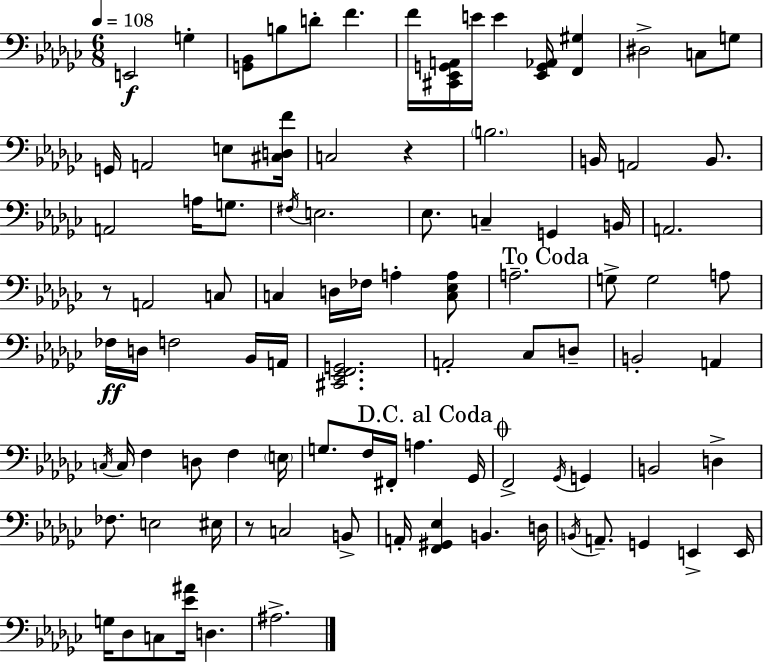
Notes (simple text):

E2/h G3/q [G2,Bb2]/e B3/e D4/e F4/q. F4/s [C#2,Eb2,G2,A2]/s E4/s E4/q [Eb2,G2,Ab2]/s [F2,G#3]/q D#3/h C3/e G3/e G2/s A2/h E3/e [C#3,D3,F4]/s C3/h R/q B3/h. B2/s A2/h B2/e. A2/h A3/s G3/e. {F#3/s} E3/h. Eb3/e. C3/q G2/q B2/s A2/h. R/e A2/h C3/e C3/q D3/s Fb3/s A3/q [C3,Eb3,A3]/e A3/h. G3/e G3/h A3/e Fb3/s D3/s F3/h Bb2/s A2/s [C#2,Eb2,F2,G2]/h. A2/h Cb3/e D3/e B2/h A2/q {C3/s} C3/s F3/q D3/e F3/q E3/s G3/e. F3/s F#2/s A3/q. Gb2/s F2/h {Gb2/s} G2/q B2/h D3/q Fb3/e. E3/h E#3/s R/e C3/h B2/e A2/s [F2,G#2,Eb3]/q B2/q. D3/s {B2/s} A2/e. G2/q E2/q E2/s G3/s Db3/e C3/e [Eb4,A#4]/s D3/q. A#3/h.